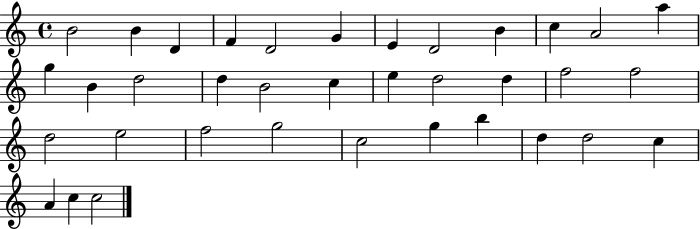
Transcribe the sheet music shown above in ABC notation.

X:1
T:
M:C
L:1/8
K:C
B4 B2 D2 | F2 D4 G2 | E2 D4 B2 | c2 A4 a2 |
g2 B2 d4 | d2 B4 c2 | e2 d4 d2 | f4 f4 |
d4 e4 | f4 g4 | c4 g2 b2 | d2 d4 c2 |
A2 c2 c4 |]